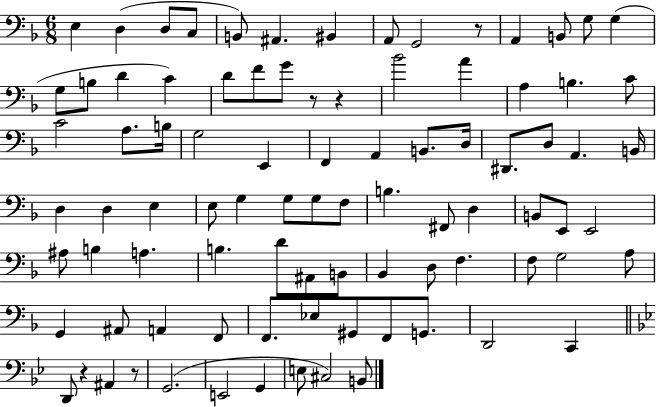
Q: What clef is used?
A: bass